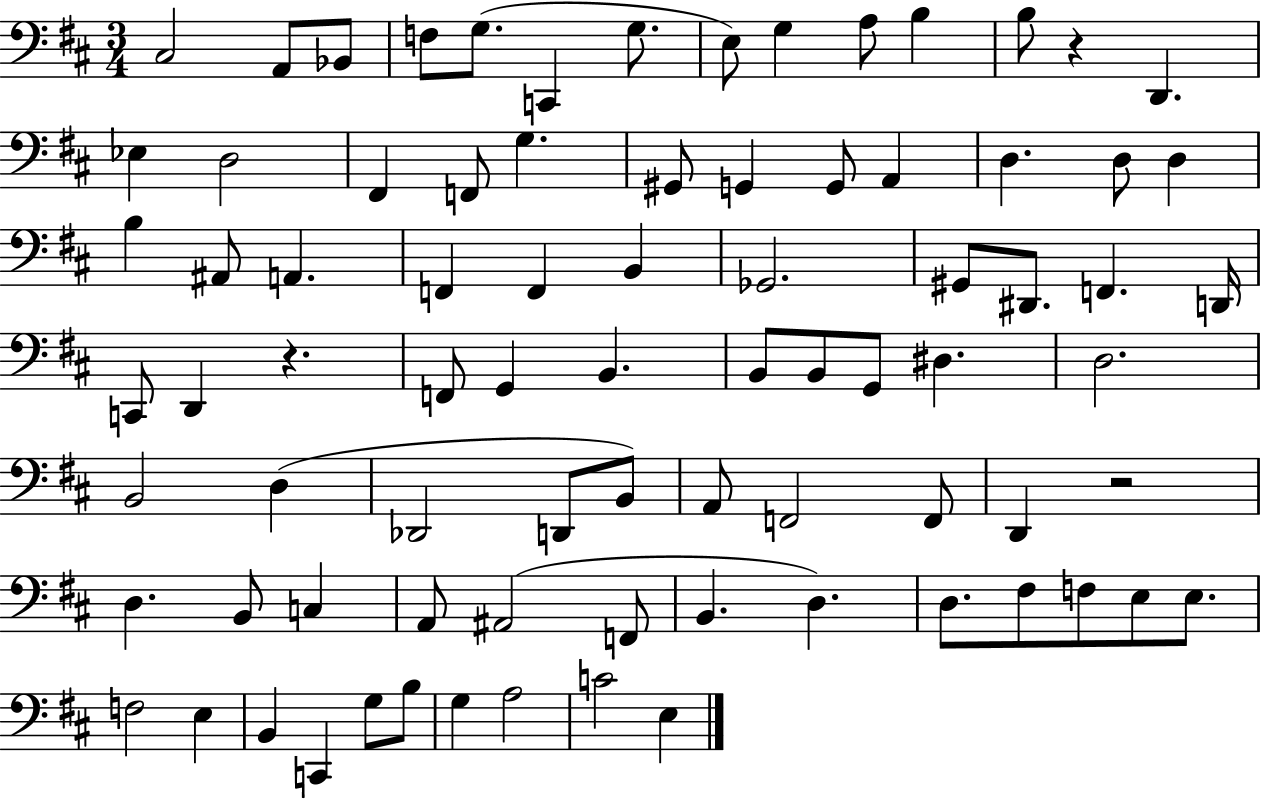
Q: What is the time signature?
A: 3/4